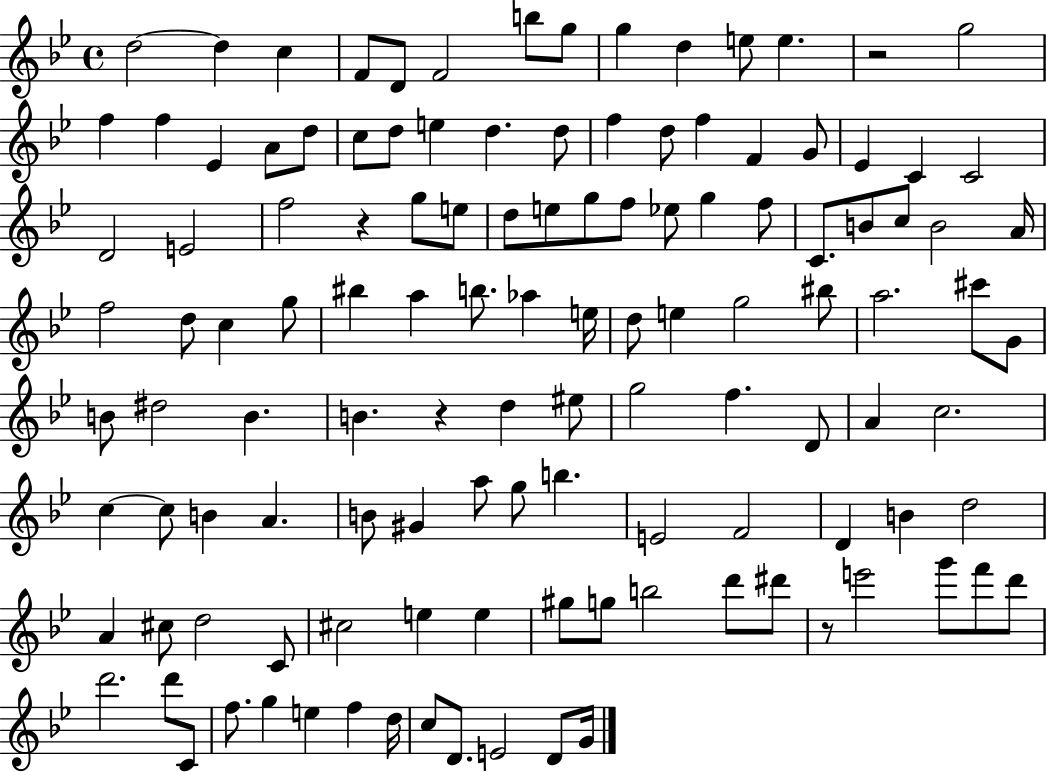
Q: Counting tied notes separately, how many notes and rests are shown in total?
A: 122